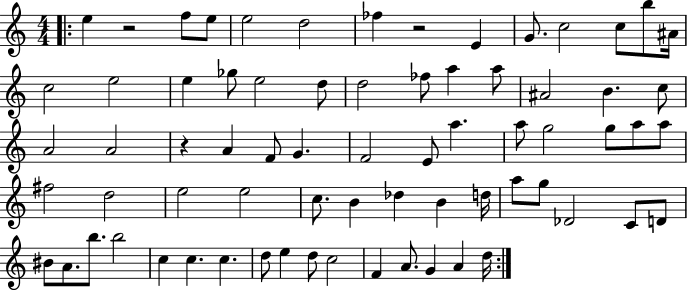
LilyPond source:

{
  \clef treble
  \numericTimeSignature
  \time 4/4
  \key c \major
  \repeat volta 2 { \bar ".|:" e''4 r2 f''8 e''8 | e''2 d''2 | fes''4 r2 e'4 | g'8. c''2 c''8 b''8 ais'16 | \break c''2 e''2 | e''4 ges''8 e''2 d''8 | d''2 fes''8 a''4 a''8 | ais'2 b'4. c''8 | \break a'2 a'2 | r4 a'4 f'8 g'4. | f'2 e'8 a''4. | a''8 g''2 g''8 a''8 a''8 | \break fis''2 d''2 | e''2 e''2 | c''8. b'4 des''4 b'4 d''16 | a''8 g''8 des'2 c'8 d'8 | \break bis'8 a'8. b''8. b''2 | c''4 c''4. c''4. | d''8 e''4 d''8 c''2 | f'4 a'8. g'4 a'4 d''16 | \break }
}